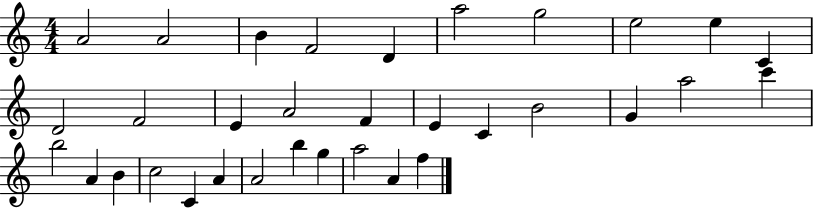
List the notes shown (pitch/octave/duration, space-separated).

A4/h A4/h B4/q F4/h D4/q A5/h G5/h E5/h E5/q C4/q D4/h F4/h E4/q A4/h F4/q E4/q C4/q B4/h G4/q A5/h C6/q B5/h A4/q B4/q C5/h C4/q A4/q A4/h B5/q G5/q A5/h A4/q F5/q